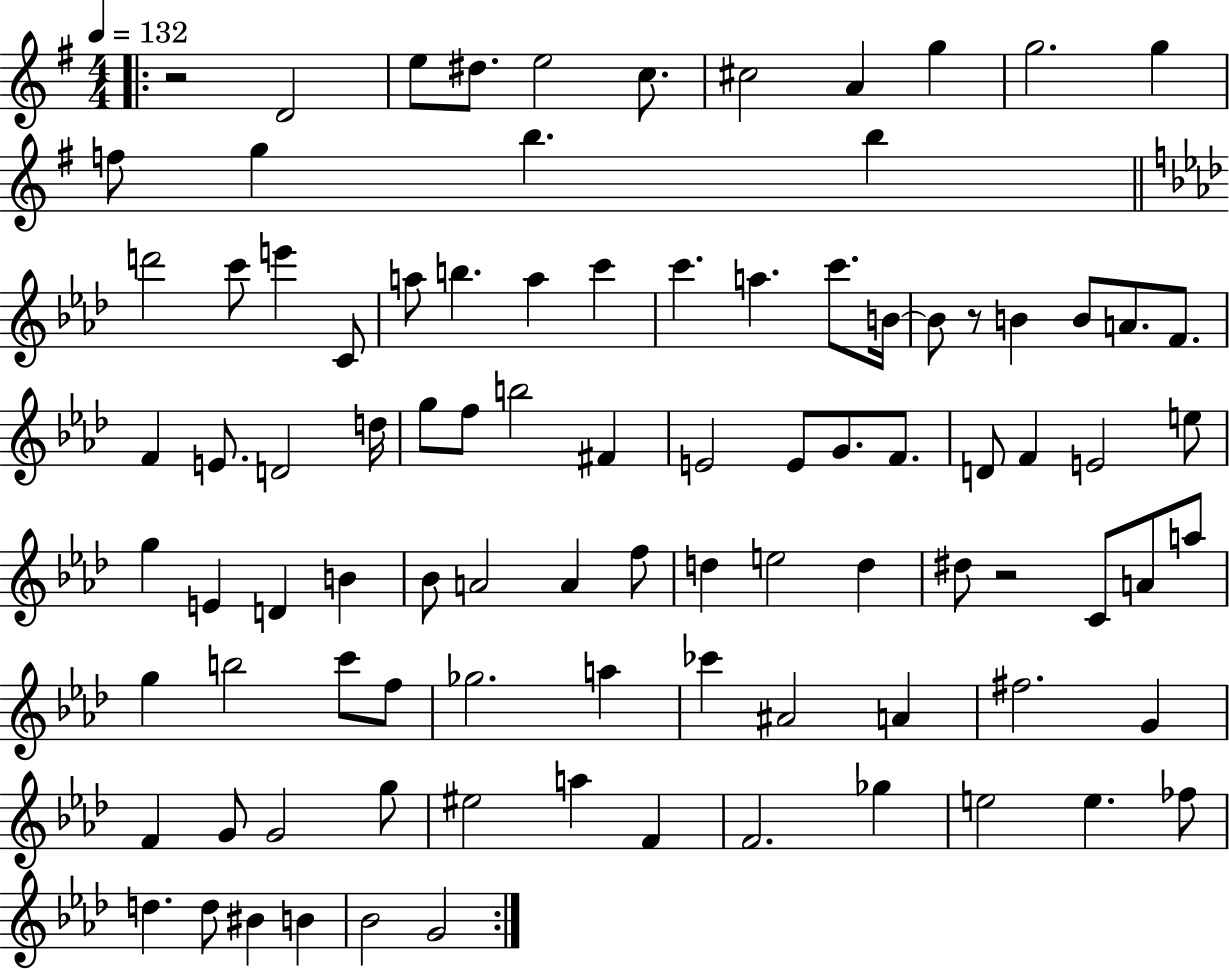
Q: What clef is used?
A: treble